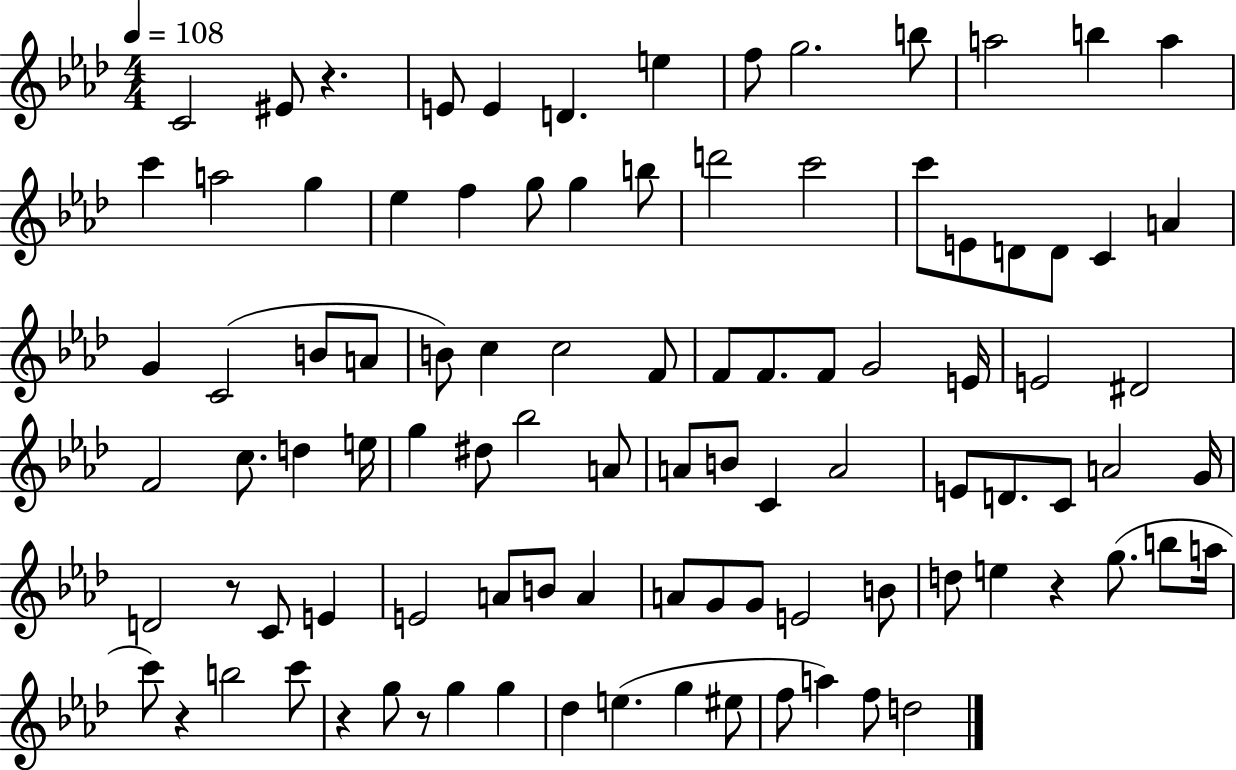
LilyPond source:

{
  \clef treble
  \numericTimeSignature
  \time 4/4
  \key aes \major
  \tempo 4 = 108
  c'2 eis'8 r4. | e'8 e'4 d'4. e''4 | f''8 g''2. b''8 | a''2 b''4 a''4 | \break c'''4 a''2 g''4 | ees''4 f''4 g''8 g''4 b''8 | d'''2 c'''2 | c'''8 e'8 d'8 d'8 c'4 a'4 | \break g'4 c'2( b'8 a'8 | b'8) c''4 c''2 f'8 | f'8 f'8. f'8 g'2 e'16 | e'2 dis'2 | \break f'2 c''8. d''4 e''16 | g''4 dis''8 bes''2 a'8 | a'8 b'8 c'4 a'2 | e'8 d'8. c'8 a'2 g'16 | \break d'2 r8 c'8 e'4 | e'2 a'8 b'8 a'4 | a'8 g'8 g'8 e'2 b'8 | d''8 e''4 r4 g''8.( b''8 a''16 | \break c'''8) r4 b''2 c'''8 | r4 g''8 r8 g''4 g''4 | des''4 e''4.( g''4 eis''8 | f''8 a''4) f''8 d''2 | \break \bar "|."
}